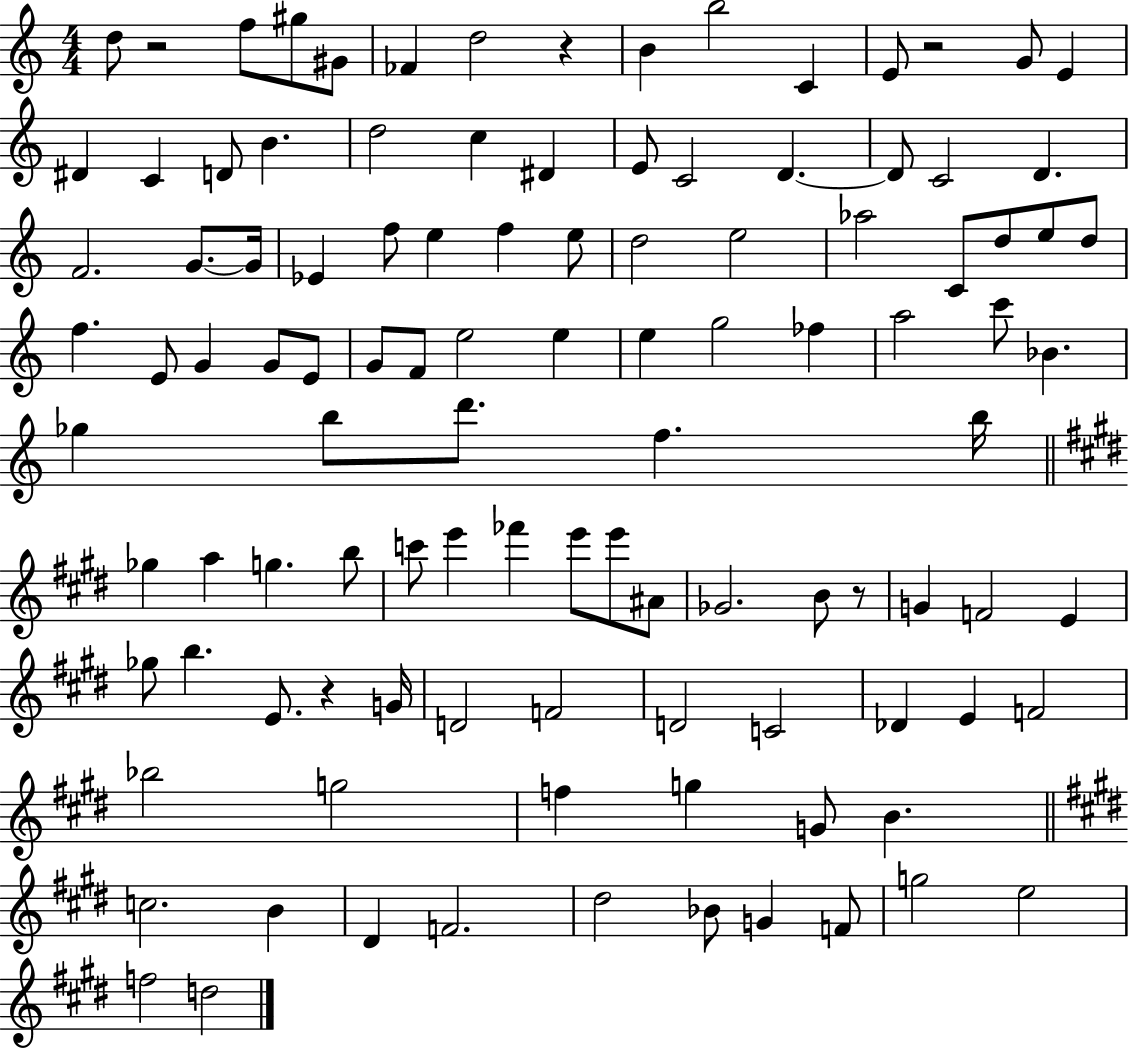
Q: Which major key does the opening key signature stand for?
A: C major